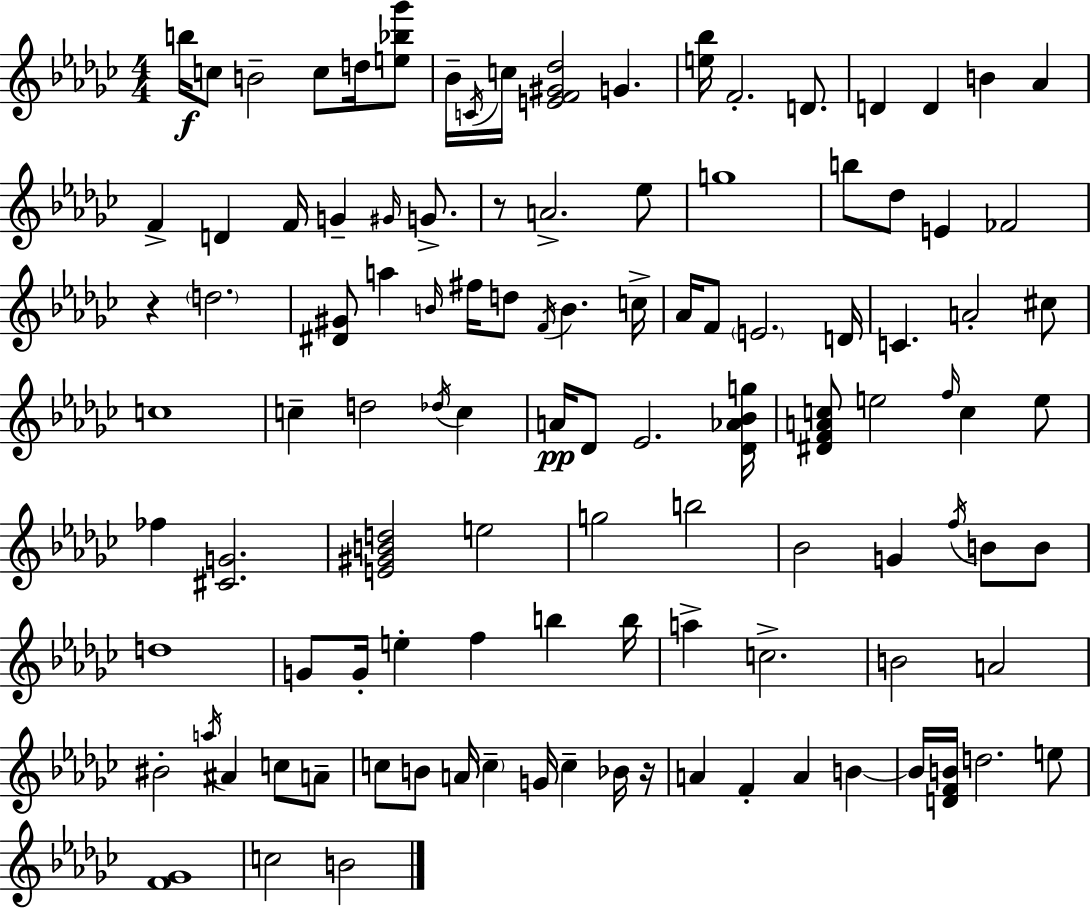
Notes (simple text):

B5/s C5/e B4/h C5/e D5/s [E5,Bb5,Gb6]/e Bb4/s {C4/s} C5/s [E4,F4,G#4,Db5]/h G4/q. [E5,Bb5]/s F4/h. D4/e. D4/q D4/q B4/q Ab4/q F4/q D4/q F4/s G4/q {G#4/s} G4/e. R/e A4/h. Eb5/e G5/w B5/e Db5/e E4/q Fb4/h R/q D5/h. [D#4,G#4]/e A5/q {B4/s} F#5/s D5/e {F4/s} B4/q. C5/s Ab4/s F4/e E4/h. D4/s C4/q. A4/h C#5/e C5/w C5/q D5/h {Db5/s} C5/q A4/s Db4/e Eb4/h. [Db4,Ab4,Bb4,G5]/s [D#4,F4,A4,C5]/e E5/h {F5/s} C5/q E5/e Fb5/q [C#4,G4]/h. [E4,G#4,B4,D5]/h E5/h G5/h B5/h Bb4/h G4/q {F5/s} B4/e B4/e D5/w G4/e G4/s E5/q F5/q B5/q B5/s A5/q C5/h. B4/h A4/h B#4/h {A5/s} A#4/q C5/e A4/e C5/e B4/e A4/s C5/q G4/s C5/q Bb4/s R/s A4/q F4/q A4/q B4/q B4/s [D4,F4,B4]/s D5/h. E5/e [F4,Gb4]/w C5/h B4/h